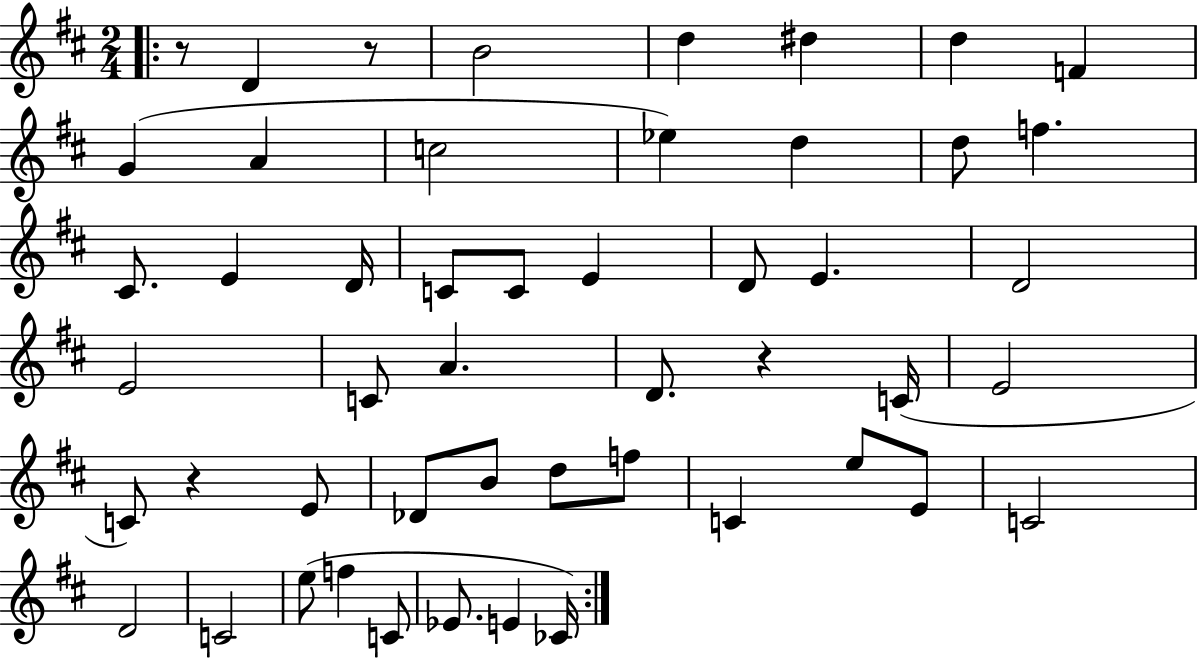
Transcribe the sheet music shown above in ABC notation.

X:1
T:
M:2/4
L:1/8
K:D
|: z D2 z | B4 | d2 ^d2 | d2 =F2 |
(G2 A2 | =c4 | _e2) d2 | d =f3 |
C3/2 E2 D/2 | =C =C E2 | D E3 | D4 |
E4 | =C A3 | D3/2 z2 (=C/2 | E4 |
=C) z2 E | _D B =d =f | =C2 e E | =C4 |
D4 | =C4 | (e =f2 =C | _E3/2 =E2 _C/2) :|